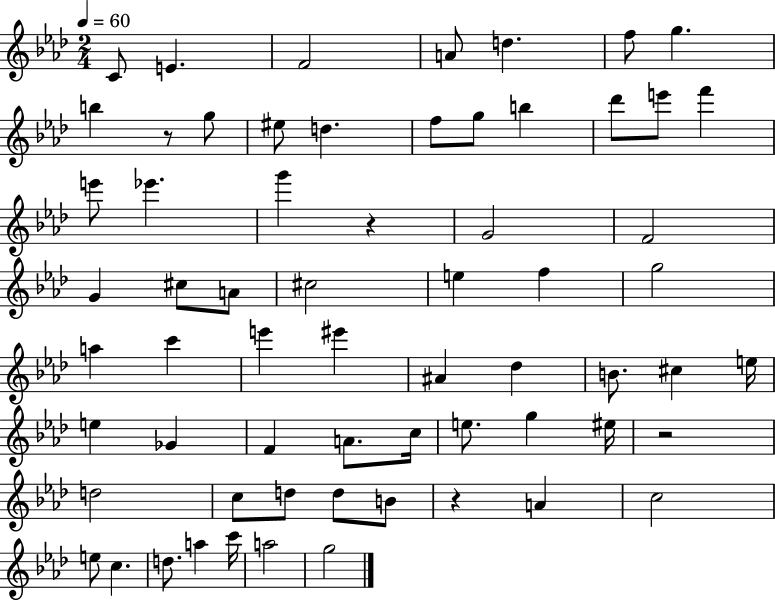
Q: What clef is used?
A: treble